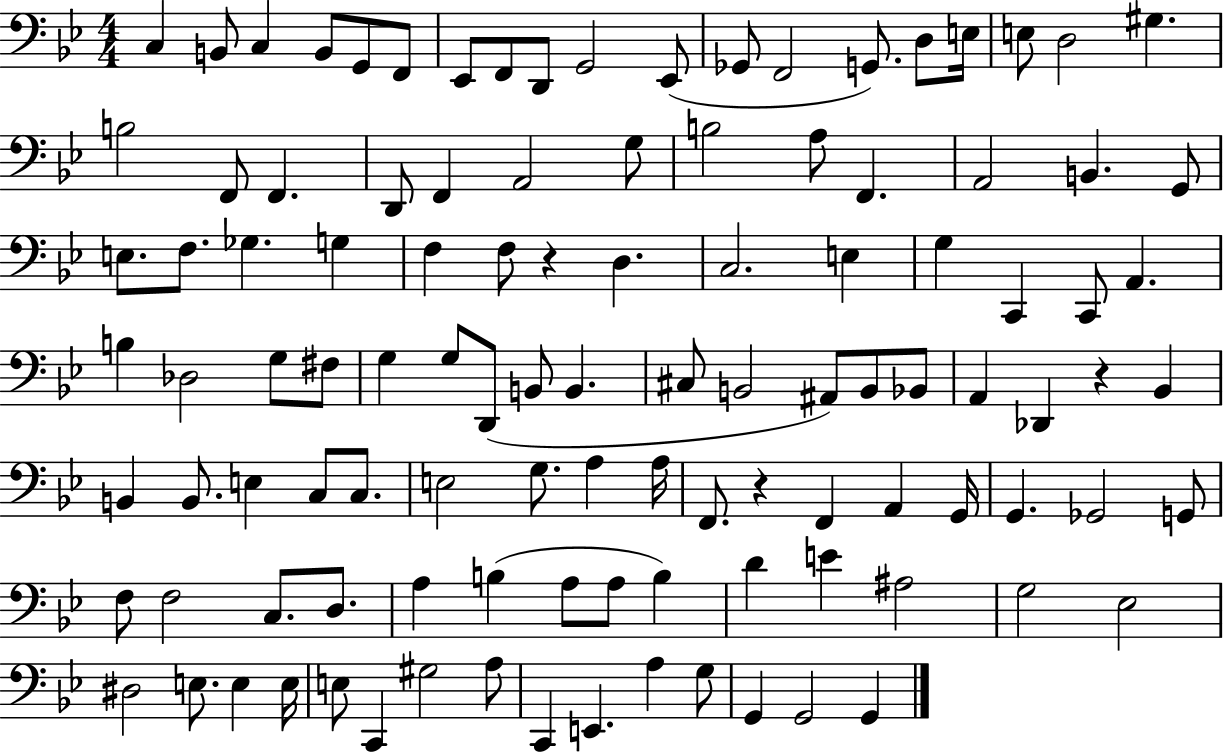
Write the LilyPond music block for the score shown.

{
  \clef bass
  \numericTimeSignature
  \time 4/4
  \key bes \major
  c4 b,8 c4 b,8 g,8 f,8 | ees,8 f,8 d,8 g,2 ees,8( | ges,8 f,2 g,8.) d8 e16 | e8 d2 gis4. | \break b2 f,8 f,4. | d,8 f,4 a,2 g8 | b2 a8 f,4. | a,2 b,4. g,8 | \break e8. f8. ges4. g4 | f4 f8 r4 d4. | c2. e4 | g4 c,4 c,8 a,4. | \break b4 des2 g8 fis8 | g4 g8 d,8( b,8 b,4. | cis8 b,2 ais,8) b,8 bes,8 | a,4 des,4 r4 bes,4 | \break b,4 b,8. e4 c8 c8. | e2 g8. a4 a16 | f,8. r4 f,4 a,4 g,16 | g,4. ges,2 g,8 | \break f8 f2 c8. d8. | a4 b4( a8 a8 b4) | d'4 e'4 ais2 | g2 ees2 | \break dis2 e8. e4 e16 | e8 c,4 gis2 a8 | c,4 e,4. a4 g8 | g,4 g,2 g,4 | \break \bar "|."
}